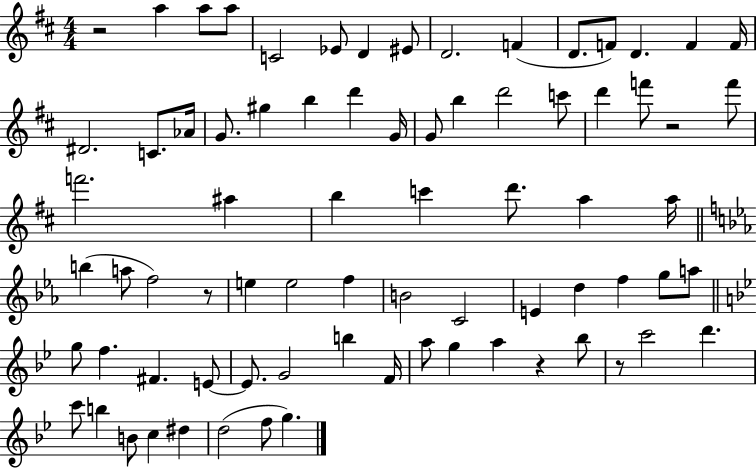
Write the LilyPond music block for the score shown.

{
  \clef treble
  \numericTimeSignature
  \time 4/4
  \key d \major
  r2 a''4 a''8 a''8 | c'2 ees'8 d'4 eis'8 | d'2. f'4( | d'8. f'8) d'4. f'4 f'16 | \break dis'2. c'8. aes'16 | g'8. gis''4 b''4 d'''4 g'16 | g'8 b''4 d'''2 c'''8 | d'''4 f'''8 r2 f'''8 | \break f'''2. ais''4 | b''4 c'''4 d'''8. a''4 a''16 | \bar "||" \break \key ees \major b''4( a''8 f''2) r8 | e''4 e''2 f''4 | b'2 c'2 | e'4 d''4 f''4 g''8 a''8 | \break \bar "||" \break \key bes \major g''8 f''4. fis'4. e'8~ | e'8. g'2 b''4 f'16 | a''8 g''4 a''4 r4 bes''8 | r8 c'''2 d'''4. | \break c'''8 b''4 b'8 c''4 dis''4 | d''2( f''8 g''4.) | \bar "|."
}